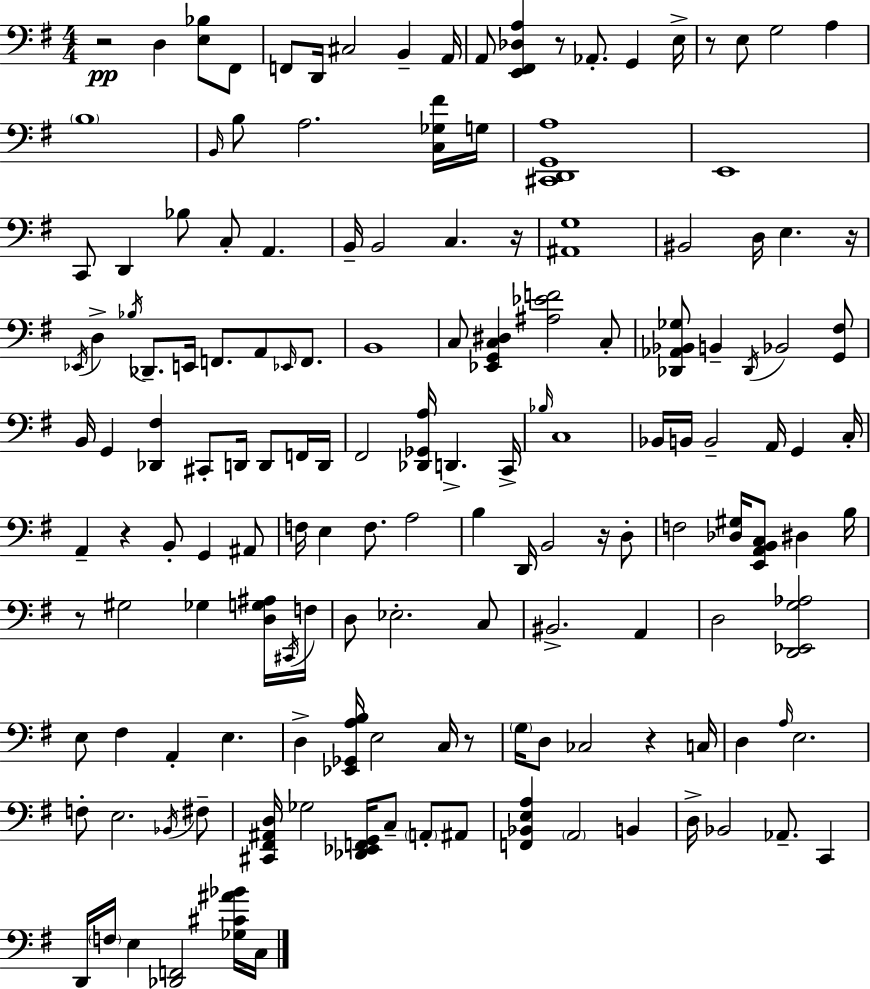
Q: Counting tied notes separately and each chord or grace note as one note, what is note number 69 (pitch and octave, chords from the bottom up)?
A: C3